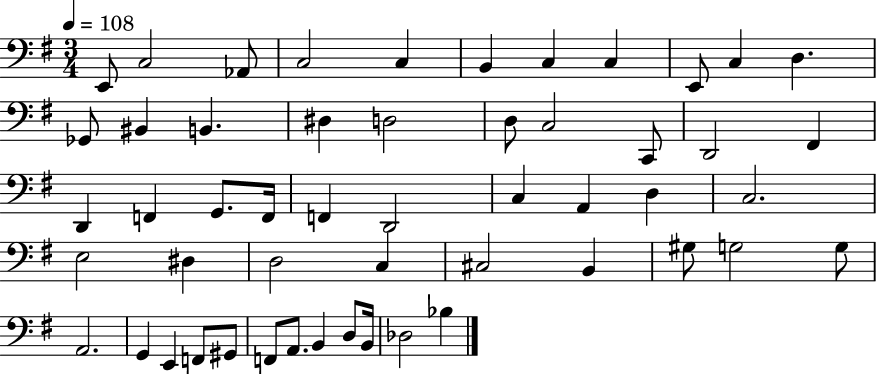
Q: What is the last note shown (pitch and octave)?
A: Bb3